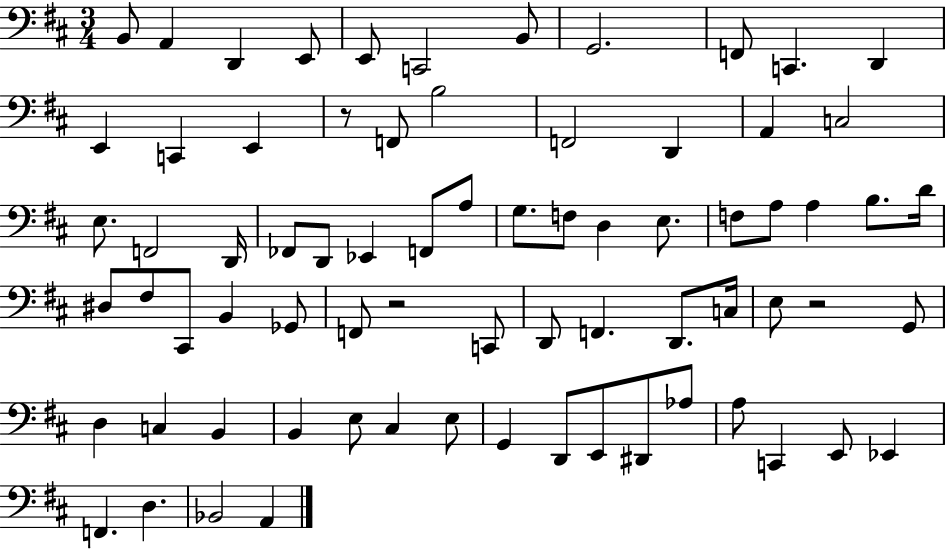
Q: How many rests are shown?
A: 3